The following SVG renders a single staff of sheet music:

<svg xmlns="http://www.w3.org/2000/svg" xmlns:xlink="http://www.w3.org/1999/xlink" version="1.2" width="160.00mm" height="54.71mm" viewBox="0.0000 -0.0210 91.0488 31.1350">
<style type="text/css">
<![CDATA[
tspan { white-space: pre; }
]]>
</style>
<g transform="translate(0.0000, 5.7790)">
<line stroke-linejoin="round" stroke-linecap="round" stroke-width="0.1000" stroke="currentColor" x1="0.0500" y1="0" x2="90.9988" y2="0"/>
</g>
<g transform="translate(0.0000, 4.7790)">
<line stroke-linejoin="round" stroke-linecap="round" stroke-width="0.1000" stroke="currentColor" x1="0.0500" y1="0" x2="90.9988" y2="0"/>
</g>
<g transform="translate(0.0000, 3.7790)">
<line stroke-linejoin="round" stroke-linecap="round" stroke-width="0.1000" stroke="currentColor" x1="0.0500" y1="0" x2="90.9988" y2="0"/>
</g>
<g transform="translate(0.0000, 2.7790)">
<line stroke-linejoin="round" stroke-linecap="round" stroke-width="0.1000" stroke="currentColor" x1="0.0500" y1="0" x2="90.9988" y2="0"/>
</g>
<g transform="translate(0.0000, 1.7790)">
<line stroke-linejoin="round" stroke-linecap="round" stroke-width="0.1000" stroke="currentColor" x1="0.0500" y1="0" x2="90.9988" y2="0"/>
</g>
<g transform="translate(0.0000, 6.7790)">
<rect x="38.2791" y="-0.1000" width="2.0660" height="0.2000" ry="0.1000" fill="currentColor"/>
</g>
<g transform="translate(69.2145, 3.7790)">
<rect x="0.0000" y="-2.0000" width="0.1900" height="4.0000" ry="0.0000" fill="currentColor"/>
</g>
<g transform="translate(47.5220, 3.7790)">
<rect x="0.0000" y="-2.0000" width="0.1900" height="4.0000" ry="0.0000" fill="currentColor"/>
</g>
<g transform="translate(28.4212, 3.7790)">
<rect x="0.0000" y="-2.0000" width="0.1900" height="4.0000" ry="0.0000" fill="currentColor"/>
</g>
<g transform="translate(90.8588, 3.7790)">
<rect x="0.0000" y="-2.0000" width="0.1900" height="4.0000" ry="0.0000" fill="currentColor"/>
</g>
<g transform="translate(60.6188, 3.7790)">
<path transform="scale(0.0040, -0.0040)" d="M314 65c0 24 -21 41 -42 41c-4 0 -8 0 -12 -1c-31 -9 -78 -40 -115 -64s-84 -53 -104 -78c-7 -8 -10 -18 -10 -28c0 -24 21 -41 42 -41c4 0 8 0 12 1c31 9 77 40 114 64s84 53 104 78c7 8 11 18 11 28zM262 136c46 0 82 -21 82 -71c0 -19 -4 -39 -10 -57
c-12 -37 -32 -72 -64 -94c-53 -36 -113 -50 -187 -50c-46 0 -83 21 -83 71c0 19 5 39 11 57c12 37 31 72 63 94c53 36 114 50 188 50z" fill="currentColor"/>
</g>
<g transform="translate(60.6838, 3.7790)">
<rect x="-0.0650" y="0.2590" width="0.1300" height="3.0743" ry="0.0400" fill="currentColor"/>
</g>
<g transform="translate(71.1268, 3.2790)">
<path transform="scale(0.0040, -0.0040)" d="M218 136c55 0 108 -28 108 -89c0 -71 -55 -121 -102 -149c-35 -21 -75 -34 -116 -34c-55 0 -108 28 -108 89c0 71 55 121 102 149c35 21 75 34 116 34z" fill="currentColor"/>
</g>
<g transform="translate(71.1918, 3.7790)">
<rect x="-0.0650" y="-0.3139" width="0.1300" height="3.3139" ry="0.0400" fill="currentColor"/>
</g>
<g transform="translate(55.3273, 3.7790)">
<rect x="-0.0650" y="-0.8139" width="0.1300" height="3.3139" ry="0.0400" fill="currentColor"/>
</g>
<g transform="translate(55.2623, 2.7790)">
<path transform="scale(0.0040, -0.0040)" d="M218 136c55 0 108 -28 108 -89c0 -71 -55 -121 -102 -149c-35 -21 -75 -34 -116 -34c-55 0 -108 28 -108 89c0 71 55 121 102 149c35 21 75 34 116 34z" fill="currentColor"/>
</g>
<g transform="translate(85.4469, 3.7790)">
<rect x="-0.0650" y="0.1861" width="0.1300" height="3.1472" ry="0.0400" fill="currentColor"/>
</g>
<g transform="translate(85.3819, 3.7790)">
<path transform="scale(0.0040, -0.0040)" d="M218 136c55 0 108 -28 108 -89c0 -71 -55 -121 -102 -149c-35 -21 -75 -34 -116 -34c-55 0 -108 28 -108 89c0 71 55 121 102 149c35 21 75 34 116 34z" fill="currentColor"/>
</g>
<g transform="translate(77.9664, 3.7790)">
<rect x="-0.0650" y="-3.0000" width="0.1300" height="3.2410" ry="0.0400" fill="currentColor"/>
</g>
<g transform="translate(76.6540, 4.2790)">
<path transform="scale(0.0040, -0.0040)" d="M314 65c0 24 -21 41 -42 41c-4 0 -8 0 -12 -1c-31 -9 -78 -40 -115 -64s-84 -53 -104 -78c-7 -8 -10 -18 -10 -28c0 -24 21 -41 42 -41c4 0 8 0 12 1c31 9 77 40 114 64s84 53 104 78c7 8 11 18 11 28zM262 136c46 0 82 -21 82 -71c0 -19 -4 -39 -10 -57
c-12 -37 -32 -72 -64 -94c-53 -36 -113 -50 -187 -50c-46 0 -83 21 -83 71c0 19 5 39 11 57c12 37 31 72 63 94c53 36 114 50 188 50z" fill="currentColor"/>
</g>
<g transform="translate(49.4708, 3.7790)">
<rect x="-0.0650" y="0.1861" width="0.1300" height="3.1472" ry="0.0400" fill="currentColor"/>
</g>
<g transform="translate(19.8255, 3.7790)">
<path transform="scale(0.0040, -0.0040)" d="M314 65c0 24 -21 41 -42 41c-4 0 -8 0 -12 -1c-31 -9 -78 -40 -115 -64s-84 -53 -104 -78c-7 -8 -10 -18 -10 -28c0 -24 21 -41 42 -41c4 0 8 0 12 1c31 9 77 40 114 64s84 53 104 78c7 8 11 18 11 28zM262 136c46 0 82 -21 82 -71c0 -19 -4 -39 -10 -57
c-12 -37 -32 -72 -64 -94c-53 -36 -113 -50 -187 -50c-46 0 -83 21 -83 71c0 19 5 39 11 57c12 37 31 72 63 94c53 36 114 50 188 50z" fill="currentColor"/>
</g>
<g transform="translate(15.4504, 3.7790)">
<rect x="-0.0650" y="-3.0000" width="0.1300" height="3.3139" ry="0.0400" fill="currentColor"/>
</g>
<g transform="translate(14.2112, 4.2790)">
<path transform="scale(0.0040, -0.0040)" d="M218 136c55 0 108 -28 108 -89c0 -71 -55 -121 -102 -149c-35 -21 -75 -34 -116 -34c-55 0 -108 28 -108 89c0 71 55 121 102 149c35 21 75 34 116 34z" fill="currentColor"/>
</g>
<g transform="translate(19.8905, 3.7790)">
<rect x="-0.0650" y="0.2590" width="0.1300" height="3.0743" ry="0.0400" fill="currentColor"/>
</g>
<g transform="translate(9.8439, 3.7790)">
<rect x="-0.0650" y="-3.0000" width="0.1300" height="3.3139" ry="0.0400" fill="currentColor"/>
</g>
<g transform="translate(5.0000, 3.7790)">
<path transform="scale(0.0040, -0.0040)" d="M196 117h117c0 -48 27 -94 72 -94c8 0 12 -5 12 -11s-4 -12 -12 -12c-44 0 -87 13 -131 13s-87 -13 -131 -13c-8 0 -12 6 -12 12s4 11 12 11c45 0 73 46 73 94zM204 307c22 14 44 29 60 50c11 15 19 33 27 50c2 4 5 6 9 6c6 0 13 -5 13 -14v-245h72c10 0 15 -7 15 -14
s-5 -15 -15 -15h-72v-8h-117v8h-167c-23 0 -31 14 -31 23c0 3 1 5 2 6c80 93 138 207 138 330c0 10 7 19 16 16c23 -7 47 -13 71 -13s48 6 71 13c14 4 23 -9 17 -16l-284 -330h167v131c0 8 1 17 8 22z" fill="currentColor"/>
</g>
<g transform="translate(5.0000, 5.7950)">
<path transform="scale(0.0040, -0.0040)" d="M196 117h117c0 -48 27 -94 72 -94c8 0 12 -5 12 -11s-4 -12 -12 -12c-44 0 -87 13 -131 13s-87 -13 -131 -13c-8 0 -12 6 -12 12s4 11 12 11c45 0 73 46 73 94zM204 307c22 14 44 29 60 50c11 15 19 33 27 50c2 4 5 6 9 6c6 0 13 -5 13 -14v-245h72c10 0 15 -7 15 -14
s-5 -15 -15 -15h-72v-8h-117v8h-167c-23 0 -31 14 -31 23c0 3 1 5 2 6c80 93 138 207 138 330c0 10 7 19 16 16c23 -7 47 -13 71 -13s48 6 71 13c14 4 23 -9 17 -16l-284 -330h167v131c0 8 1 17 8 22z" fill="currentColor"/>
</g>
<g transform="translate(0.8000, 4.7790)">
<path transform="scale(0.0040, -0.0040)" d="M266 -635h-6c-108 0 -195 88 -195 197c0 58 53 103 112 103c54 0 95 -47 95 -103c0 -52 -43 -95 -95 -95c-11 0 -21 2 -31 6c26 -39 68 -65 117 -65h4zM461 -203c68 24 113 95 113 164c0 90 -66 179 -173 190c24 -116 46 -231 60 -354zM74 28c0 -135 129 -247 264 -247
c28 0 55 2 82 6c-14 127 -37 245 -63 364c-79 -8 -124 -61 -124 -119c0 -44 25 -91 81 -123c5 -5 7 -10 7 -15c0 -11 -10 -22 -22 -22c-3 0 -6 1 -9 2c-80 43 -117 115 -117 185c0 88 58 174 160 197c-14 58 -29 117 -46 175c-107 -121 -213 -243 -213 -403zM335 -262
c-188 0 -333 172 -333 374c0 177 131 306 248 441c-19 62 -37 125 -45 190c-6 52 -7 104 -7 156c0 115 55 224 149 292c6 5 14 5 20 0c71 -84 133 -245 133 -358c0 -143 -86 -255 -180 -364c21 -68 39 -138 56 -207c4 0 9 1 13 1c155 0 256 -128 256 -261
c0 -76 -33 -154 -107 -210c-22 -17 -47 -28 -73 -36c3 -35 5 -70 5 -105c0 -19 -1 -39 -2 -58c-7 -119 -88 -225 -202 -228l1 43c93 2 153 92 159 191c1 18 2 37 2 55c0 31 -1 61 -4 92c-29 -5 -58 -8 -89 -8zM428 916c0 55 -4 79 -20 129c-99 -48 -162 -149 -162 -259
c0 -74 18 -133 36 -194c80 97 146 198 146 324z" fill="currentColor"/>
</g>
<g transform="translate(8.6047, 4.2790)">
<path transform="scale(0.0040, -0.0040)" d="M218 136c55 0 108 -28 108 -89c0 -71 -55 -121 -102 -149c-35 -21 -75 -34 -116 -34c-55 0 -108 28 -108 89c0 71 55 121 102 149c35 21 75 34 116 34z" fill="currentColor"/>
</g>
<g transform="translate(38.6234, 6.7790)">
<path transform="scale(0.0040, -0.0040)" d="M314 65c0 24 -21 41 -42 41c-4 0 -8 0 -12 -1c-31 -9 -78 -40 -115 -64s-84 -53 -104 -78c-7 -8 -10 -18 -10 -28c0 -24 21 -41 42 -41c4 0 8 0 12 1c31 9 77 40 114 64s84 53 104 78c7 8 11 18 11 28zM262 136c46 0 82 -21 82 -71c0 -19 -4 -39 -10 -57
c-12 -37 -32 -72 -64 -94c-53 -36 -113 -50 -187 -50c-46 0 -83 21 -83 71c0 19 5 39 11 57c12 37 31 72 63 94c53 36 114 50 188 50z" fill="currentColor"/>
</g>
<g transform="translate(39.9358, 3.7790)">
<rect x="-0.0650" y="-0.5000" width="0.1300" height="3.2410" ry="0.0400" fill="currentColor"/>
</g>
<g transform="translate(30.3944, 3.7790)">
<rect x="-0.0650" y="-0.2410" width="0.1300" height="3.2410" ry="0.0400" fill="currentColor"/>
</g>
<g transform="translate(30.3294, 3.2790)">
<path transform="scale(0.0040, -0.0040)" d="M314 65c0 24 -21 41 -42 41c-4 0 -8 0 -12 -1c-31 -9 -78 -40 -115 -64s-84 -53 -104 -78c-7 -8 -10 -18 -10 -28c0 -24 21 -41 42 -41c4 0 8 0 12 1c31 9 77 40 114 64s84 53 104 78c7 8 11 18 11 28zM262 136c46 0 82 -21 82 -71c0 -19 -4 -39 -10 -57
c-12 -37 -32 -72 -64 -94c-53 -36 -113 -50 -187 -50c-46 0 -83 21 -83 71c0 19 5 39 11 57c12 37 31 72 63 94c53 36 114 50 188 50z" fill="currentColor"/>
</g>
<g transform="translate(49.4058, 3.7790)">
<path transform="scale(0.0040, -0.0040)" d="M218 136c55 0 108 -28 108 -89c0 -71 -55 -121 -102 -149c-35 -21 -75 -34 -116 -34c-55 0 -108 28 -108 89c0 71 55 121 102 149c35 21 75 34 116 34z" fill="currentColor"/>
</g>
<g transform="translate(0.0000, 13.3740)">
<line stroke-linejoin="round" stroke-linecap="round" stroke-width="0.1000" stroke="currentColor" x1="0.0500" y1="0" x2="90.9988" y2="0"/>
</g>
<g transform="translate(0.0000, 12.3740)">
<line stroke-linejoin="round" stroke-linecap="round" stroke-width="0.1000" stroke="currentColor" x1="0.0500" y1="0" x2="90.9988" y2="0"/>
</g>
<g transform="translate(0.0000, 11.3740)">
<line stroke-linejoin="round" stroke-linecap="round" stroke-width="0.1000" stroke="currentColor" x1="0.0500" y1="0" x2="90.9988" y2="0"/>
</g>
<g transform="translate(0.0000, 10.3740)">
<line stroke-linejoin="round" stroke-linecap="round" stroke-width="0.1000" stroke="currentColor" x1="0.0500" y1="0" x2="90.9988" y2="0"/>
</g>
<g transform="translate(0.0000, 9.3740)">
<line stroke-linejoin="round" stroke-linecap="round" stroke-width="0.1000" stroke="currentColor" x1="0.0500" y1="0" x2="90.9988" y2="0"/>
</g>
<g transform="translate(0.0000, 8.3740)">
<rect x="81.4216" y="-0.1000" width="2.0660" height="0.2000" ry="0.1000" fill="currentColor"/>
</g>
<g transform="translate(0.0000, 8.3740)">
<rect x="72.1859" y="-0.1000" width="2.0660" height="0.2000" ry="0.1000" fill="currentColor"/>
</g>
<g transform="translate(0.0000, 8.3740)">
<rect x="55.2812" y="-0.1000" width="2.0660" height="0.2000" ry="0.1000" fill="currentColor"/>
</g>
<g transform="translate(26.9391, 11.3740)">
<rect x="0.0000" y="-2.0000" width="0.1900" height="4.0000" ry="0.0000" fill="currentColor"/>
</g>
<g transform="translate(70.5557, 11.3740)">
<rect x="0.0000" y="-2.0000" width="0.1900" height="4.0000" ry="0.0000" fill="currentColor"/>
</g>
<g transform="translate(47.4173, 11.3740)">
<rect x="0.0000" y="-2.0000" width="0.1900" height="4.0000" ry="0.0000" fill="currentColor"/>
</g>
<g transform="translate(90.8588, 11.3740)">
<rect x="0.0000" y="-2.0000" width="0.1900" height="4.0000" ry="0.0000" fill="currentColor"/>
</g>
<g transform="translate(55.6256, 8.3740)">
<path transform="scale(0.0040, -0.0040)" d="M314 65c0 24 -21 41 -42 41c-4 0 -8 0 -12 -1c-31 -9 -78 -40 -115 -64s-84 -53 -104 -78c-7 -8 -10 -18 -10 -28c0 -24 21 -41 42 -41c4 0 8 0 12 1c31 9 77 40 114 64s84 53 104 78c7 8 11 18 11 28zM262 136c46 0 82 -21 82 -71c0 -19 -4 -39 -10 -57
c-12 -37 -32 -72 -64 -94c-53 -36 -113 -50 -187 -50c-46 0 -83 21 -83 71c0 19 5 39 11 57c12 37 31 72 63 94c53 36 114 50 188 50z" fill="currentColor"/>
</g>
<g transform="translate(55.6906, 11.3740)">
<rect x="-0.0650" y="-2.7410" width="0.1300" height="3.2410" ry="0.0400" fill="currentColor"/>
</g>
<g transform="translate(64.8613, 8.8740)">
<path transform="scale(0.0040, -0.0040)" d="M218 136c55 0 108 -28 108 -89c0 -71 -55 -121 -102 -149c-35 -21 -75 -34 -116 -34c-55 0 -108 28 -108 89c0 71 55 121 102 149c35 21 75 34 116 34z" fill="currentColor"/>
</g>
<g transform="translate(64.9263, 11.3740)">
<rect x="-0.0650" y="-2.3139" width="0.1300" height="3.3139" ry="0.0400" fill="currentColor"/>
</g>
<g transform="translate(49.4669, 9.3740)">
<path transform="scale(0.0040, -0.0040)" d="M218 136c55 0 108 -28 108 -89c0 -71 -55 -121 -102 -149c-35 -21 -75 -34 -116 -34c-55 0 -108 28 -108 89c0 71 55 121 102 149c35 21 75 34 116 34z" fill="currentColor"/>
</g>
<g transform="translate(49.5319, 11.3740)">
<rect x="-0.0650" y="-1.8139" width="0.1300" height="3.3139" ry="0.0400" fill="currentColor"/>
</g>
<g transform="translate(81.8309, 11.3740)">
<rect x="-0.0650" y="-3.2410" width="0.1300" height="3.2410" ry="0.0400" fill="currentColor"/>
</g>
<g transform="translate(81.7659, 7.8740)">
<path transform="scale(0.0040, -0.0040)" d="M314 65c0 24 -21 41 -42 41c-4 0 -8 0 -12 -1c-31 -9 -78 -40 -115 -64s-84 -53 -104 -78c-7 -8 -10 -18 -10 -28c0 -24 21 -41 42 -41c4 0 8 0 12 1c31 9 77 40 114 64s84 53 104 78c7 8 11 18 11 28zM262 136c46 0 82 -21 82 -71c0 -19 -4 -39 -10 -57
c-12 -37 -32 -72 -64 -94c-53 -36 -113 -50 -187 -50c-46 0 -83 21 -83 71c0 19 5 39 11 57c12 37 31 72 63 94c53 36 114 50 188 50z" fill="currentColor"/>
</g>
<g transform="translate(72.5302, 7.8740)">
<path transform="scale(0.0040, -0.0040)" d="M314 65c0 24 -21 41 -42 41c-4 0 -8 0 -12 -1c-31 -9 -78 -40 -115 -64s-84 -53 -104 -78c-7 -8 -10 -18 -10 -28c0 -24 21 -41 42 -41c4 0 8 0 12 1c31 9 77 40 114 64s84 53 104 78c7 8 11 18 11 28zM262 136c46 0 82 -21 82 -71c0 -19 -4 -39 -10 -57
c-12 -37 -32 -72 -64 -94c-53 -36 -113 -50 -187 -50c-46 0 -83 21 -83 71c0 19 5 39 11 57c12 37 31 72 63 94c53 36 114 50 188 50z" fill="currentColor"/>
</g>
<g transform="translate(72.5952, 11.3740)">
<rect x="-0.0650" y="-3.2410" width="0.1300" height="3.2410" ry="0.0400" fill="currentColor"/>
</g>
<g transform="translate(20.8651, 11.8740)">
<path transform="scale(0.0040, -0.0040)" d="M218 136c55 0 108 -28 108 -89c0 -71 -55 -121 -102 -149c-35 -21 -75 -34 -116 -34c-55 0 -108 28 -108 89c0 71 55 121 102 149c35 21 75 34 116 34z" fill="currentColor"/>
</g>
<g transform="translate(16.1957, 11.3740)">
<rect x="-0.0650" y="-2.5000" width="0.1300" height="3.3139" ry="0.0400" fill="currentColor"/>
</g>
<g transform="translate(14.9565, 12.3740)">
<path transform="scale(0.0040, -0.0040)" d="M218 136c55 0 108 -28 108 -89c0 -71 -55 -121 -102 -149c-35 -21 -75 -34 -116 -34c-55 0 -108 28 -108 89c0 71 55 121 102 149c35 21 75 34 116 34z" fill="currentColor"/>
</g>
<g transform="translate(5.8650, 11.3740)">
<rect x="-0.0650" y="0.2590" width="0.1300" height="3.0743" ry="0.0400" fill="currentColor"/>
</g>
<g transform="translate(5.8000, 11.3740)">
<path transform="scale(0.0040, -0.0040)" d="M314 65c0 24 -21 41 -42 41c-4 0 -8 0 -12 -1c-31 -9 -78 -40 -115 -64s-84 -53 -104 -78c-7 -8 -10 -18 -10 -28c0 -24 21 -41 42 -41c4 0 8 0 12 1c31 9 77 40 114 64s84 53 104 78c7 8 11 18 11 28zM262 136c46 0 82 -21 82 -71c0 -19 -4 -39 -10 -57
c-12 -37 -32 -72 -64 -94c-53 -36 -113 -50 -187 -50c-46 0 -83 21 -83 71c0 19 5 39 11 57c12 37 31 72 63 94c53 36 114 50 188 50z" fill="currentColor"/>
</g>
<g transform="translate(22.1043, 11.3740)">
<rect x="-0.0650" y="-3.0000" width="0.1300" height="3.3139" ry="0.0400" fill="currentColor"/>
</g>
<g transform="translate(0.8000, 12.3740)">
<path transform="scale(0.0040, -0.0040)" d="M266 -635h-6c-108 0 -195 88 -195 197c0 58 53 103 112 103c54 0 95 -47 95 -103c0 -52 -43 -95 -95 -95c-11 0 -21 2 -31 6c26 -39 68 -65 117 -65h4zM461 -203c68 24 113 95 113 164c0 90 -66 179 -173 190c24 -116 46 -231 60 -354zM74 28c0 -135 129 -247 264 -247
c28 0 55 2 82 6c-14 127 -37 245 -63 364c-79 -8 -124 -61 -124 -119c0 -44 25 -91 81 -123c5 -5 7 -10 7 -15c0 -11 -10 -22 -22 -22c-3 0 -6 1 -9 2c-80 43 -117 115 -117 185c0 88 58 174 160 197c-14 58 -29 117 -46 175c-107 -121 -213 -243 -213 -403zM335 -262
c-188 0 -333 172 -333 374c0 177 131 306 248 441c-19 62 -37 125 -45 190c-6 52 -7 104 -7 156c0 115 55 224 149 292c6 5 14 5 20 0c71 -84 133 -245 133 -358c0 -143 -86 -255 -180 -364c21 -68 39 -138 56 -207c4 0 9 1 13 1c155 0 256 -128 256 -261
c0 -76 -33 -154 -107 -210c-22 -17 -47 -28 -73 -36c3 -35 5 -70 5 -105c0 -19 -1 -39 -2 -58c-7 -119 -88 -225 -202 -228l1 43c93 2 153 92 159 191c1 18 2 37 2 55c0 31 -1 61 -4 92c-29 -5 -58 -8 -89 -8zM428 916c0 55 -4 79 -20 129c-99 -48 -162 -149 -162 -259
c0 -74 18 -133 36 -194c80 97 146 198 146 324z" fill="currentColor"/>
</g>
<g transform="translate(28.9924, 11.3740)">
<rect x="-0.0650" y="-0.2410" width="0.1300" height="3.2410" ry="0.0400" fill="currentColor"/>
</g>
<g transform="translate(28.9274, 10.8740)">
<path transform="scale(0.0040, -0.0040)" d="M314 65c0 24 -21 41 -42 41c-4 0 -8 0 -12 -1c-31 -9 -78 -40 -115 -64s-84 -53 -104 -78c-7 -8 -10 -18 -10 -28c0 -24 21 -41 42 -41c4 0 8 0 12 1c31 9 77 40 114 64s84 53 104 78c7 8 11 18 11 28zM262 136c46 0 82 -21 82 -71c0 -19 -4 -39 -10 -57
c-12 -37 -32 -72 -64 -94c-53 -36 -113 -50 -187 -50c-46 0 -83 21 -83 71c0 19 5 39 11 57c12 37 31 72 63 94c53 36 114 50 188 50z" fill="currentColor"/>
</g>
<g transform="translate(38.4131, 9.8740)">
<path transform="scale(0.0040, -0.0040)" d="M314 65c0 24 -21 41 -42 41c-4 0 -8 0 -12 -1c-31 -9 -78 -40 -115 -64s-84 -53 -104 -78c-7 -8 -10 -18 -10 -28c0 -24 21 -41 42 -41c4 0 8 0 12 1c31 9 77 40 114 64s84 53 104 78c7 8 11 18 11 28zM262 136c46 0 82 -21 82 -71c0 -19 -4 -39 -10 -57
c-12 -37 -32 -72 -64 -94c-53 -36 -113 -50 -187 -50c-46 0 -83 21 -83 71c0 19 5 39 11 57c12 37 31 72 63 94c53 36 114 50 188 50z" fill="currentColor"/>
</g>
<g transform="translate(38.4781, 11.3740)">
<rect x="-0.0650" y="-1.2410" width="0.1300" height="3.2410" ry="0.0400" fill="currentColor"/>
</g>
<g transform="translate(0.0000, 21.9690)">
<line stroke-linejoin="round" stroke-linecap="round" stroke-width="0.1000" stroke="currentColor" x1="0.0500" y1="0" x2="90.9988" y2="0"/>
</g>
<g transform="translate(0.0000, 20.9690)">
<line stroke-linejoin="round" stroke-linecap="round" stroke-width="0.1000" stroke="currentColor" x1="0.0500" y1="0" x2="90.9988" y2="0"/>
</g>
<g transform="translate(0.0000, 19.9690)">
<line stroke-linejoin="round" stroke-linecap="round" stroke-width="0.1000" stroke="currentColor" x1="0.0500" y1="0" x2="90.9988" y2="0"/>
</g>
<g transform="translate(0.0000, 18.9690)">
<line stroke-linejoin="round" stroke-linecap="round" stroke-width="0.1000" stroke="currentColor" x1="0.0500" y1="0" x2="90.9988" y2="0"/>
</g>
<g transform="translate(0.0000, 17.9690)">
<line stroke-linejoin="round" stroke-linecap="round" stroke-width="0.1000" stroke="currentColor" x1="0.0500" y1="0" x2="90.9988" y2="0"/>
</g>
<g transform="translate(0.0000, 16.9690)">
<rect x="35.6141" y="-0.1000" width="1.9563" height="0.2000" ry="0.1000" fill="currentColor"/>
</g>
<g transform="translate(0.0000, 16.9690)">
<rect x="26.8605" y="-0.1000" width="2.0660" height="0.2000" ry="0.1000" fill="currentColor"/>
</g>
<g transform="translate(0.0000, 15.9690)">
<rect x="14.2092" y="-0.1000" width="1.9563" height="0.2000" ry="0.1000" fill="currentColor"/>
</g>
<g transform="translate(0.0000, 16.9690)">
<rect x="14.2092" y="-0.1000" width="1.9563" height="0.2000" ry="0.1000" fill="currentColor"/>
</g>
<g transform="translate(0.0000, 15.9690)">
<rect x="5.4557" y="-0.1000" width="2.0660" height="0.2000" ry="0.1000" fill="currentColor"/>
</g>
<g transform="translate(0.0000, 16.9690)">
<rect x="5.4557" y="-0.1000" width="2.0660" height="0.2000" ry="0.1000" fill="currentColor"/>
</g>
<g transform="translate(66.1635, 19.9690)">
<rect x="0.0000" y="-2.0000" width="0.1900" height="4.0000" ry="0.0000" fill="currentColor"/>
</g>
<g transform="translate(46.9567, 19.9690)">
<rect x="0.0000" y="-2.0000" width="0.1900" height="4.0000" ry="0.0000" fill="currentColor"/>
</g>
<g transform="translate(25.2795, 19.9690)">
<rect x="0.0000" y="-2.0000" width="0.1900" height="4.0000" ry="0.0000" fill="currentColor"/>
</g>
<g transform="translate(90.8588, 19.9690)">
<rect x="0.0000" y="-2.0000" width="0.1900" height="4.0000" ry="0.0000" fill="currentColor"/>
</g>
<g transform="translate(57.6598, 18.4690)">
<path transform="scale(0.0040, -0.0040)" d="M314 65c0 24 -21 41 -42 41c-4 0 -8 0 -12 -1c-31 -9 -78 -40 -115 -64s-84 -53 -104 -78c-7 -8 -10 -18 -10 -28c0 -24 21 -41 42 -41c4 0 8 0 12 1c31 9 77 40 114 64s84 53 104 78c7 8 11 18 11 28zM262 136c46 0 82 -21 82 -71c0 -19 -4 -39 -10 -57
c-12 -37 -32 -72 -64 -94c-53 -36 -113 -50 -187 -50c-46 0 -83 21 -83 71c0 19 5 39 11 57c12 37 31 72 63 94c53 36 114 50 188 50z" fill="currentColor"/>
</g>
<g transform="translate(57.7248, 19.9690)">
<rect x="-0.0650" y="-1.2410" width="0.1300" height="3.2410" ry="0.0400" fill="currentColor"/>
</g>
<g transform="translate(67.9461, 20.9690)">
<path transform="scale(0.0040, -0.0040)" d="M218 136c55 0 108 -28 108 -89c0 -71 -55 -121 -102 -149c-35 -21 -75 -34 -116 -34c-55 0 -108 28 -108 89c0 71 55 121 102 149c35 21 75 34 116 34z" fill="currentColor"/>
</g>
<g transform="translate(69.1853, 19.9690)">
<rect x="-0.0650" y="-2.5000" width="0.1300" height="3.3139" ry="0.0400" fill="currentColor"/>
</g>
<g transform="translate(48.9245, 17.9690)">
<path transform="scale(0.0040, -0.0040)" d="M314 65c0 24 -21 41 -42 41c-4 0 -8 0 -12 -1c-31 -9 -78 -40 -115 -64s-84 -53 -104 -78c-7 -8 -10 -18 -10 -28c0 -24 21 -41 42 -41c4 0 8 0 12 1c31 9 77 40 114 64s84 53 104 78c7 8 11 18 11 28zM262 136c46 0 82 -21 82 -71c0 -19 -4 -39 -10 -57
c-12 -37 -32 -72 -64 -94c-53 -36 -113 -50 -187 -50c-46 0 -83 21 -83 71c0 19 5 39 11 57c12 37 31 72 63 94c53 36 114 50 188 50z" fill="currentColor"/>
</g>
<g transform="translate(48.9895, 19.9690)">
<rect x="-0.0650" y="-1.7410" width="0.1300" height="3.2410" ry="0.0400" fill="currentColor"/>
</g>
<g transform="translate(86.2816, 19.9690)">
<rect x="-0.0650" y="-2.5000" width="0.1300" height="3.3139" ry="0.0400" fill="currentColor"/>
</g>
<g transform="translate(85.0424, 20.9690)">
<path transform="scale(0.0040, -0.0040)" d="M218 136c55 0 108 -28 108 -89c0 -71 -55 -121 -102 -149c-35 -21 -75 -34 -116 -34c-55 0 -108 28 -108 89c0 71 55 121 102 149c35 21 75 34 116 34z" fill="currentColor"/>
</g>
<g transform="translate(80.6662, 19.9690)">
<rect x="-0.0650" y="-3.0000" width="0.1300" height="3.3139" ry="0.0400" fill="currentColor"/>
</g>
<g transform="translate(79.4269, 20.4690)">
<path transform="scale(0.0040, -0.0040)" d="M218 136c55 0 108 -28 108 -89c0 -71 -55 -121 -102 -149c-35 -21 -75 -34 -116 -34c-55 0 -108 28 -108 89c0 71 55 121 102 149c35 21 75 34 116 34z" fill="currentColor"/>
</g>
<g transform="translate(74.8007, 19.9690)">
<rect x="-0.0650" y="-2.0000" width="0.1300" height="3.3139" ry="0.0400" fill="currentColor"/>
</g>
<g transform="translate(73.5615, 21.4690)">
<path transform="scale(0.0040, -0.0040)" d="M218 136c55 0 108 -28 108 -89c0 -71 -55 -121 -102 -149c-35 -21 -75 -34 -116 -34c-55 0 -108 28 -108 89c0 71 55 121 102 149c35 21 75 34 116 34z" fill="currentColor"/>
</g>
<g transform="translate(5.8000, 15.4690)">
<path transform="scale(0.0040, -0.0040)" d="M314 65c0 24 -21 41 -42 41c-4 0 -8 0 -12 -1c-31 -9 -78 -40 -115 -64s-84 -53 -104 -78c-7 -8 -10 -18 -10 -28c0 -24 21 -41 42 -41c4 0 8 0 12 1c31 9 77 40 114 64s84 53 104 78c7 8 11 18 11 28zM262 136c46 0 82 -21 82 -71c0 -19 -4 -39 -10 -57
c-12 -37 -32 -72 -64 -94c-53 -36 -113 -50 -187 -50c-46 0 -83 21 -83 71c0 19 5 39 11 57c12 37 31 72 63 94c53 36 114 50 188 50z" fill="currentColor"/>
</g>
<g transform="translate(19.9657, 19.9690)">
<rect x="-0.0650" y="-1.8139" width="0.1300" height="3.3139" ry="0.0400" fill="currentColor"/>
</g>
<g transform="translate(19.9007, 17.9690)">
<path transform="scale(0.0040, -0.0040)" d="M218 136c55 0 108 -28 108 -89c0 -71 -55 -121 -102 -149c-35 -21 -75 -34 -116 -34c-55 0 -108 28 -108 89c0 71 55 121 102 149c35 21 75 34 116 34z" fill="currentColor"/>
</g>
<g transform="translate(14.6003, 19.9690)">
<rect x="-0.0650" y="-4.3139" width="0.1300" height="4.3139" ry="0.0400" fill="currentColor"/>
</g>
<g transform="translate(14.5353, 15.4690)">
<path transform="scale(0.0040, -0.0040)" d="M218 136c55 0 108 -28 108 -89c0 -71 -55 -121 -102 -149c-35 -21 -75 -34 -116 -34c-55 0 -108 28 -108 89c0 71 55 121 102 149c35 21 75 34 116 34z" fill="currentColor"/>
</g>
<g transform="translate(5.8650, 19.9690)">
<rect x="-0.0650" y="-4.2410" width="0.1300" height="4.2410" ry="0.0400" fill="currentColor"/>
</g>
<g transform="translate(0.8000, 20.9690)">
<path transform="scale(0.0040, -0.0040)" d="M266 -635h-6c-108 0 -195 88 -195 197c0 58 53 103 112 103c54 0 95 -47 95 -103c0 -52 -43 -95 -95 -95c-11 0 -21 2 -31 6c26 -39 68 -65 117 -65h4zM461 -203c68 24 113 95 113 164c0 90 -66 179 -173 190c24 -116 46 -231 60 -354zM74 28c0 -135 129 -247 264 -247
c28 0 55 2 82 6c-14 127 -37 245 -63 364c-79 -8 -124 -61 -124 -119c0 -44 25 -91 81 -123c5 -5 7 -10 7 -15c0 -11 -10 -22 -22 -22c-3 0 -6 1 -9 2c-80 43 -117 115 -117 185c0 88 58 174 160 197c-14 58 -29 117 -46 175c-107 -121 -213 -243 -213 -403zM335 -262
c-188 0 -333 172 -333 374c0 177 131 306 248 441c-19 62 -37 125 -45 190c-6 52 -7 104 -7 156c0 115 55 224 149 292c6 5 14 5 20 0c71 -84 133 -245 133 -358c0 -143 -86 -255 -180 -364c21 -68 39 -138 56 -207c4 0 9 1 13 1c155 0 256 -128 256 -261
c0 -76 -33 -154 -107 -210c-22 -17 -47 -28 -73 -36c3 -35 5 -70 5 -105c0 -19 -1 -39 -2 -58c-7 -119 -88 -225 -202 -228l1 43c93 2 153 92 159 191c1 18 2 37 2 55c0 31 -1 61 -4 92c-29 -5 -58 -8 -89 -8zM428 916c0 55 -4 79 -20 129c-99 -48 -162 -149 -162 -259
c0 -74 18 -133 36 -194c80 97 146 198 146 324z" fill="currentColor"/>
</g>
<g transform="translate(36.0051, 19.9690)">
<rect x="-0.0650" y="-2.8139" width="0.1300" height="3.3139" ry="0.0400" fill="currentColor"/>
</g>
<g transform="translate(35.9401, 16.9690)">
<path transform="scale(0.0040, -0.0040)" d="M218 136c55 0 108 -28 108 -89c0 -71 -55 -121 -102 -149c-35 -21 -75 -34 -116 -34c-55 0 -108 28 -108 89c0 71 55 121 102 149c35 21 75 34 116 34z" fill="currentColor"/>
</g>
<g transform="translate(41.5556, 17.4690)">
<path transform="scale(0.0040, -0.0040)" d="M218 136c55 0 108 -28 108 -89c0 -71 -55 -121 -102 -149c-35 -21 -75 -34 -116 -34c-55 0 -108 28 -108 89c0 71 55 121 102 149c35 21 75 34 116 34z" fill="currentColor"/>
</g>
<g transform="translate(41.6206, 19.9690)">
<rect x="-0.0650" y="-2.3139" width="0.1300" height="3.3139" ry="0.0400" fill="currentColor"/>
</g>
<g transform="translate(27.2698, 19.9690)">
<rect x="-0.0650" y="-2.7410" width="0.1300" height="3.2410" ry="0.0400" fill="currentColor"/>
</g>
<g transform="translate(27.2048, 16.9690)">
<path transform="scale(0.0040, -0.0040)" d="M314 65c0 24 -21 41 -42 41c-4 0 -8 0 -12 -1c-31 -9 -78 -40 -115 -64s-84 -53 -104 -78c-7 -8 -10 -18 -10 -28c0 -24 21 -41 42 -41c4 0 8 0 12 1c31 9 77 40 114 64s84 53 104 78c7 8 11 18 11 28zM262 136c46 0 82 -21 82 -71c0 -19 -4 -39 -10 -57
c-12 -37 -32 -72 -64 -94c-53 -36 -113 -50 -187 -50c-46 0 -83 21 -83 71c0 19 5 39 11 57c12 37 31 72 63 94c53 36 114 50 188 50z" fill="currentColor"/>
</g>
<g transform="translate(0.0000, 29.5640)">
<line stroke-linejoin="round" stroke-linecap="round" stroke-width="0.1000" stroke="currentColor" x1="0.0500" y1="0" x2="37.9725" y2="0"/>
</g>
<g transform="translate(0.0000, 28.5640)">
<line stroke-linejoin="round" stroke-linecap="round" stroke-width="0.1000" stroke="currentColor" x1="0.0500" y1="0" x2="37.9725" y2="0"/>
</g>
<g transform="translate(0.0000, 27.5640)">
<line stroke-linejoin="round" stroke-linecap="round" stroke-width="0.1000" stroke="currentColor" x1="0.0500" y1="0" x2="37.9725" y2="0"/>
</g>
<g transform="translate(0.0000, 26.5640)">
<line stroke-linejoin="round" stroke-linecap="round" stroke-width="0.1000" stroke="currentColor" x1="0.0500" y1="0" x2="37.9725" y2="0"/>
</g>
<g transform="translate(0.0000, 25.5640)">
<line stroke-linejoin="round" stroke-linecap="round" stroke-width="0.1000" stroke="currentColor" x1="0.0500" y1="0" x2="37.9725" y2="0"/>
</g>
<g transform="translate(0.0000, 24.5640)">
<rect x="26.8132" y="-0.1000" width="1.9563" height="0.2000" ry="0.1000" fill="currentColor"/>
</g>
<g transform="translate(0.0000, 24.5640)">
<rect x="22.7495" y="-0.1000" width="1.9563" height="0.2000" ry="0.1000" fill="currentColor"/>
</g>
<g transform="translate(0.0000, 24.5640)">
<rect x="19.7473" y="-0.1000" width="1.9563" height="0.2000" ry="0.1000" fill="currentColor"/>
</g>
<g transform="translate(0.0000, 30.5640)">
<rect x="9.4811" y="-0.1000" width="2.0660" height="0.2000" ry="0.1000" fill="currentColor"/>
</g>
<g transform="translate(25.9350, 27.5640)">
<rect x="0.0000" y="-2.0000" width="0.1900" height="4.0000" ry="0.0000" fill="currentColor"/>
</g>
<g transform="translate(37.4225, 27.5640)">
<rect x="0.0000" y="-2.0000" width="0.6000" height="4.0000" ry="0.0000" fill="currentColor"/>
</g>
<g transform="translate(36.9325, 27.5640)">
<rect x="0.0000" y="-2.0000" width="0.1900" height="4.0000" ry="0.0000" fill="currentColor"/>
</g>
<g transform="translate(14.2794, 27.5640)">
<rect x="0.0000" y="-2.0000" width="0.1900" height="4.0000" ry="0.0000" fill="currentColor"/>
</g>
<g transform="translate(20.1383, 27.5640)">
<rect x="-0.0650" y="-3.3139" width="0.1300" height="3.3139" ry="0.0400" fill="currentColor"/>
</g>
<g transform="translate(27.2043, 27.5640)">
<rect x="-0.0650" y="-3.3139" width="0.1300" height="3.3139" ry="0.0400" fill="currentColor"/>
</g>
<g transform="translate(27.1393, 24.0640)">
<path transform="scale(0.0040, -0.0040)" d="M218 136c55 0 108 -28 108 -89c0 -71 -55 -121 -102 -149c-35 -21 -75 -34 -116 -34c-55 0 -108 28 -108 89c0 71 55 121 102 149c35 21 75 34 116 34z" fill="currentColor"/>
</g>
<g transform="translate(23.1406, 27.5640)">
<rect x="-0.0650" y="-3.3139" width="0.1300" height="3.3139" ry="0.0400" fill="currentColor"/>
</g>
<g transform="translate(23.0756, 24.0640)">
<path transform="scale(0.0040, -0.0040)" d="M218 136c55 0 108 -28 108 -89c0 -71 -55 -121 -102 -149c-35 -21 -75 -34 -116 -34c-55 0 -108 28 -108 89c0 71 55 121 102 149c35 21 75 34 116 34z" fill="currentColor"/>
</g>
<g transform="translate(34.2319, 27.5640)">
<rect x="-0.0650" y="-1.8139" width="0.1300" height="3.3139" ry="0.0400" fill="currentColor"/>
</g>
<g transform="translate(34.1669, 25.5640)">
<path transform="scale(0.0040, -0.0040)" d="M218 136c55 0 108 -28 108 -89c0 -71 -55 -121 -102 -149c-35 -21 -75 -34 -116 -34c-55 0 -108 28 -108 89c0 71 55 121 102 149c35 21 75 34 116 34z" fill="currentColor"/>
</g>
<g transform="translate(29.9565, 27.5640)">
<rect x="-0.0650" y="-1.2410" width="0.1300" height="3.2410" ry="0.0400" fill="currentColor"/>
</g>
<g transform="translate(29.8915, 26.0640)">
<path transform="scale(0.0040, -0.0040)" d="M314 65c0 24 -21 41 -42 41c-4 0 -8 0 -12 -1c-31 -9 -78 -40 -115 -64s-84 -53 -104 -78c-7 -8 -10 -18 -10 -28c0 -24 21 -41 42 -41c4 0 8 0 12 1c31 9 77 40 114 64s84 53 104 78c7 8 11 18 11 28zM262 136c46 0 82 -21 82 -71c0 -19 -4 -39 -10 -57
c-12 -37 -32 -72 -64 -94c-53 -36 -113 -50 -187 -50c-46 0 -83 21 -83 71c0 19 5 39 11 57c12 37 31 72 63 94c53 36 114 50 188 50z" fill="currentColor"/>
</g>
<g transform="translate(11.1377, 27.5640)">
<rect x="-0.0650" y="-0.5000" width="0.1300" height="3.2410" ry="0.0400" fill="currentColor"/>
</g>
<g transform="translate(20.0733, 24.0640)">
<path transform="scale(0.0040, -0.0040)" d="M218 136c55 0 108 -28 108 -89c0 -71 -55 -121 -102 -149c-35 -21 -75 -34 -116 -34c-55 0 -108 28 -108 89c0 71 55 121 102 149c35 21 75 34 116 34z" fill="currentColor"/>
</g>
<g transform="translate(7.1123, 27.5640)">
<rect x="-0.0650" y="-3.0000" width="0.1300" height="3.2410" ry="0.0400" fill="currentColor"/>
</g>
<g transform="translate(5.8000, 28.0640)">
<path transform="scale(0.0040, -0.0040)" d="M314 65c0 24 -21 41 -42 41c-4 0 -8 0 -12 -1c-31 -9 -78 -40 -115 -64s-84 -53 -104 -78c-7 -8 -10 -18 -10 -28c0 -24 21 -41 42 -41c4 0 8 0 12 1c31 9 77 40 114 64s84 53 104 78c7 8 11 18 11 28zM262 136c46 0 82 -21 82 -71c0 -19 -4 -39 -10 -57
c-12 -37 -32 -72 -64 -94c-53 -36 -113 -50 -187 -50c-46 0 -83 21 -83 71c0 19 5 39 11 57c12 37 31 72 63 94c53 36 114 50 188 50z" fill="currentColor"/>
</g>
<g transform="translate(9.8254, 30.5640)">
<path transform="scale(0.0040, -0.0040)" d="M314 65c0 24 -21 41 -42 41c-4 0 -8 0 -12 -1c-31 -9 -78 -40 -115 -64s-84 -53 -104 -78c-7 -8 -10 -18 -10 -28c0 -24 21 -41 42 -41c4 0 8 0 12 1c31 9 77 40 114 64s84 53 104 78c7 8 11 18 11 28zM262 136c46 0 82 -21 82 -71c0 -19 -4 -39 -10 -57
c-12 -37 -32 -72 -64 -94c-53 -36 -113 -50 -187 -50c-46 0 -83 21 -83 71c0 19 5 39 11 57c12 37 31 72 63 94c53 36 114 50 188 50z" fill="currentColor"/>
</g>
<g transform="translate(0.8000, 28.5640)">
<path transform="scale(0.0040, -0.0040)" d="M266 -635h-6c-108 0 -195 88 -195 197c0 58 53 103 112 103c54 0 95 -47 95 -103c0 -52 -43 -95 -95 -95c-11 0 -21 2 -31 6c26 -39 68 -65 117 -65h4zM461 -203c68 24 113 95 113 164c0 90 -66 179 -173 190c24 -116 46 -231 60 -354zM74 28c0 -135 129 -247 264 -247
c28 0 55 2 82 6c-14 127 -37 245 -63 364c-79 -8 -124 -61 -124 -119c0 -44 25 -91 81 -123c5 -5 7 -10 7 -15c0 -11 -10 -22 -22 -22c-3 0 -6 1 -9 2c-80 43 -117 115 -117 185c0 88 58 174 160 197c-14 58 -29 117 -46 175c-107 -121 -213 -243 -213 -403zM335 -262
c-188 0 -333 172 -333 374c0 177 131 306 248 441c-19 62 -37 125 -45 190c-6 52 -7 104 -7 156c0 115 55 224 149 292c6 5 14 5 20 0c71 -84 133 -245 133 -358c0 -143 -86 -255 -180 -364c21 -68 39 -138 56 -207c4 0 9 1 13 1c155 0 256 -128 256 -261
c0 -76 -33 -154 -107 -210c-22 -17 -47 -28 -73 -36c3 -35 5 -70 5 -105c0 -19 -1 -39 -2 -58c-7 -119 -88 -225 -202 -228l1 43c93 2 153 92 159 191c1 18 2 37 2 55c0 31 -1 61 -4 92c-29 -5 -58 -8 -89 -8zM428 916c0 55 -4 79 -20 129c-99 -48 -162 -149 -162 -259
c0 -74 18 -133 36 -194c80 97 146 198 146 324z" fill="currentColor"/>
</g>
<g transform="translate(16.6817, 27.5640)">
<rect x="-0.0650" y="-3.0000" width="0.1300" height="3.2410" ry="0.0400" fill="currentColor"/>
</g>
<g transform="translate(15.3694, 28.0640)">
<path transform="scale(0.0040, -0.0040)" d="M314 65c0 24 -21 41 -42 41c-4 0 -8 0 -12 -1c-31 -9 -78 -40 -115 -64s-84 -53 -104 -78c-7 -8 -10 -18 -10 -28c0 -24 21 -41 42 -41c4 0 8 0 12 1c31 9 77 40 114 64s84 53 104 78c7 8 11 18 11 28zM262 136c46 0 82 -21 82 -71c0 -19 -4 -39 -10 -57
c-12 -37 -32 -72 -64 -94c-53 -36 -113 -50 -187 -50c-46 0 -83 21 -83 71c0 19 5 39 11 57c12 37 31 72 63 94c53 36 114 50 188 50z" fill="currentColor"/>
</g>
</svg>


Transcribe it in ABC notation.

X:1
T:
M:4/4
L:1/8
K:C
A2 A2 B4 | c4 C4 | B2 d2 B4 | c2 A4 B2 |
B4 G2 A2 | c4 e4 | f2 a4 g2 | b4 b4 |
d'4 d'2 f2 | a4 a2 g2 | f4 e4 | G2 F2 A2 G2 |
A4 C4 | A4 b2 b2 | b2 e4 f2 |]